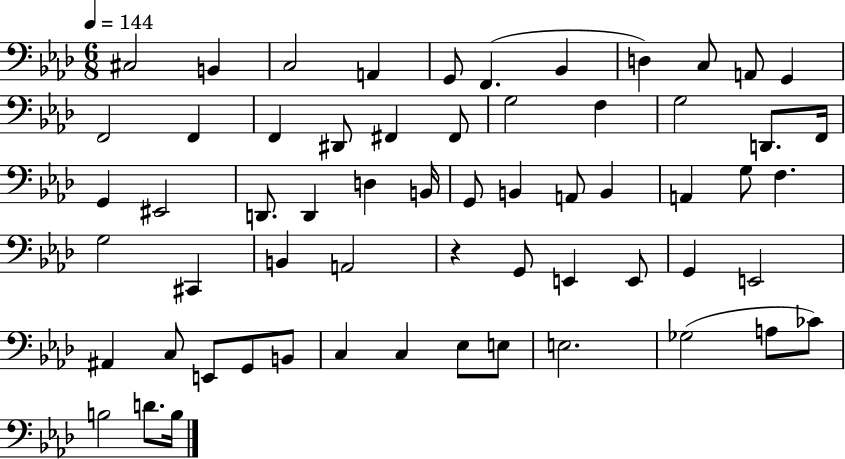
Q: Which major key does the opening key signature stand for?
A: Ab major